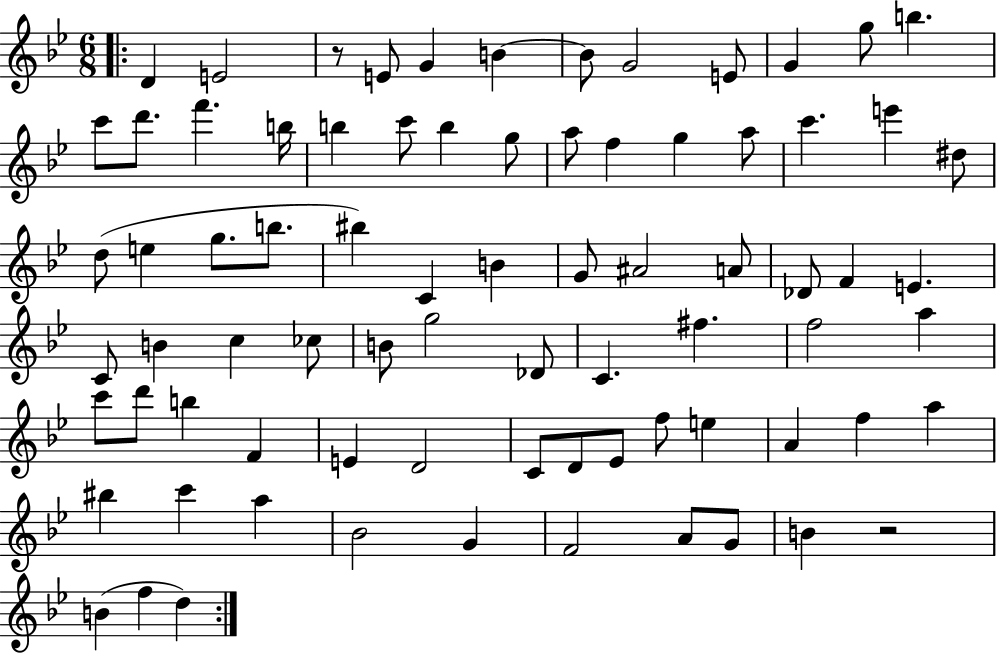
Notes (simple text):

D4/q E4/h R/e E4/e G4/q B4/q B4/e G4/h E4/e G4/q G5/e B5/q. C6/e D6/e. F6/q. B5/s B5/q C6/e B5/q G5/e A5/e F5/q G5/q A5/e C6/q. E6/q D#5/e D5/e E5/q G5/e. B5/e. B#5/q C4/q B4/q G4/e A#4/h A4/e Db4/e F4/q E4/q. C4/e B4/q C5/q Cb5/e B4/e G5/h Db4/e C4/q. F#5/q. F5/h A5/q C6/e D6/e B5/q F4/q E4/q D4/h C4/e D4/e Eb4/e F5/e E5/q A4/q F5/q A5/q B#5/q C6/q A5/q Bb4/h G4/q F4/h A4/e G4/e B4/q R/h B4/q F5/q D5/q